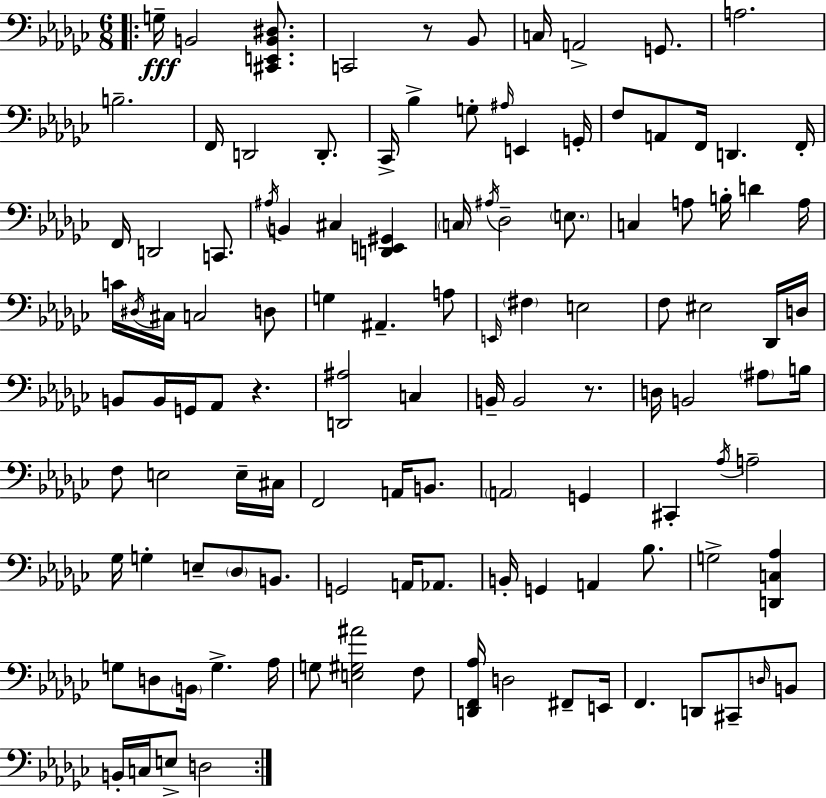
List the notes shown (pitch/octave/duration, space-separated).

G3/s B2/h [C#2,E2,B2,D#3]/e. C2/h R/e Bb2/e C3/s A2/h G2/e. A3/h. B3/h. F2/s D2/h D2/e. Cb2/s Bb3/q G3/e {A#3/s} E2/q G2/s F3/e A2/e F2/s D2/q. F2/s F2/s D2/h C2/e. {A#3/s} B2/q C#3/q [D2,E2,G#2]/q C3/s {A#3/s} Db3/h E3/e. C3/q A3/e B3/s D4/q A3/s C4/s {D#3/s} C#3/s C3/h D3/e G3/q A#2/q. A3/e {E2/s} F#3/q E3/h F3/e E#3/h Db2/s D3/s B2/e B2/s G2/s Ab2/e R/q. [D2,A#3]/h C3/q B2/s B2/h R/e. D3/s B2/h A#3/e B3/s F3/e E3/h E3/s C#3/s F2/h A2/s B2/e. A2/h G2/q C#2/q {Ab3/s} A3/h Gb3/s G3/q E3/e Db3/e B2/e. G2/h A2/s Ab2/e. B2/s G2/q A2/q Bb3/e. G3/h [D2,C3,Ab3]/q G3/e D3/e B2/s G3/q. Ab3/s G3/e [E3,G#3,A#4]/h F3/e [D2,F2,Ab3]/s D3/h F#2/e E2/s F2/q. D2/e C#2/e {D3/s} B2/e B2/s C3/s E3/e D3/h